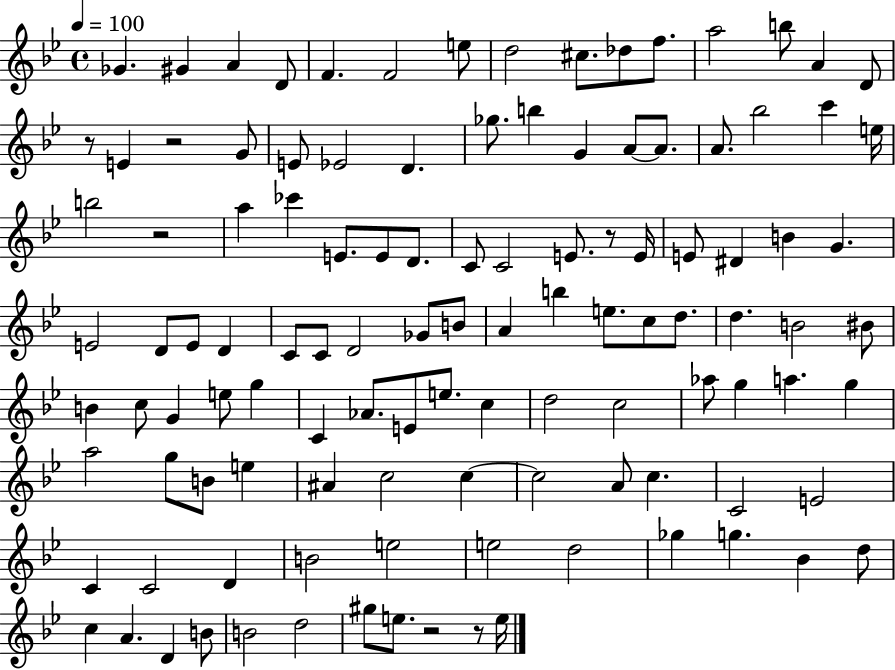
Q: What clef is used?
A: treble